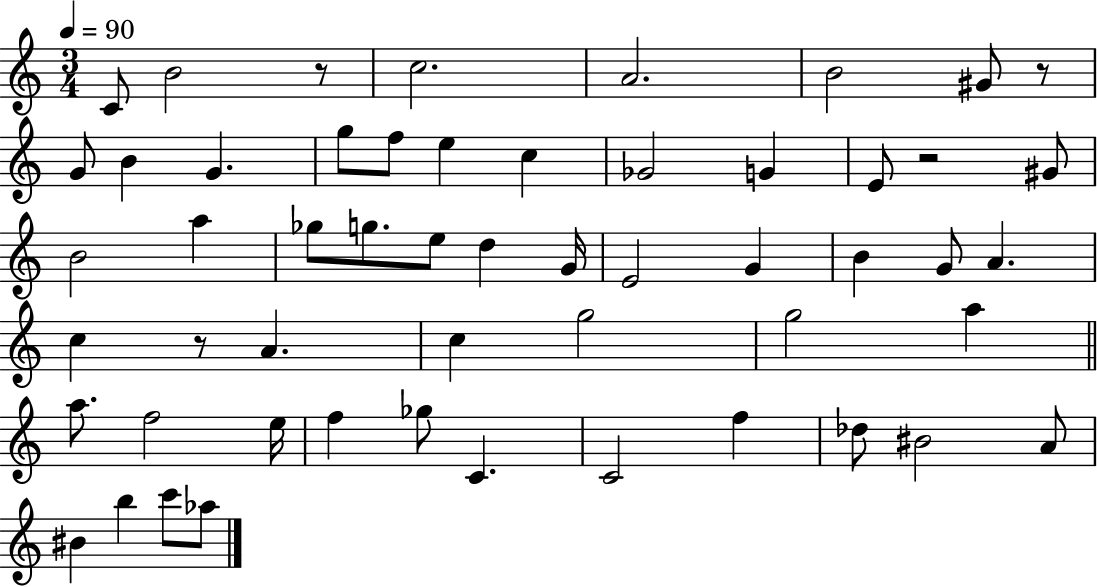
C4/e B4/h R/e C5/h. A4/h. B4/h G#4/e R/e G4/e B4/q G4/q. G5/e F5/e E5/q C5/q Gb4/h G4/q E4/e R/h G#4/e B4/h A5/q Gb5/e G5/e. E5/e D5/q G4/s E4/h G4/q B4/q G4/e A4/q. C5/q R/e A4/q. C5/q G5/h G5/h A5/q A5/e. F5/h E5/s F5/q Gb5/e C4/q. C4/h F5/q Db5/e B#4/h A4/e B#4/q B5/q C6/e Ab5/e